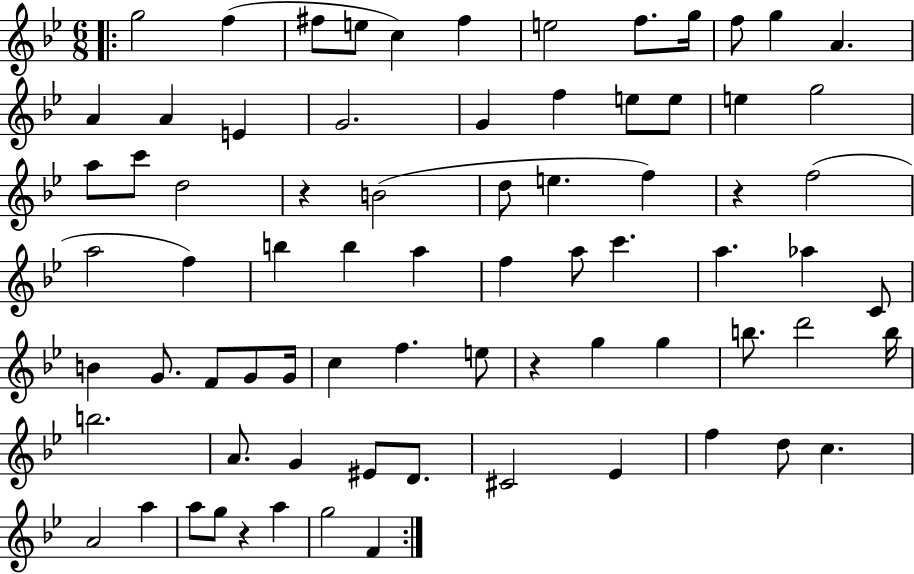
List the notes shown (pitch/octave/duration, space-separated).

G5/h F5/q F#5/e E5/e C5/q F#5/q E5/h F5/e. G5/s F5/e G5/q A4/q. A4/q A4/q E4/q G4/h. G4/q F5/q E5/e E5/e E5/q G5/h A5/e C6/e D5/h R/q B4/h D5/e E5/q. F5/q R/q F5/h A5/h F5/q B5/q B5/q A5/q F5/q A5/e C6/q. A5/q. Ab5/q C4/e B4/q G4/e. F4/e G4/e G4/s C5/q F5/q. E5/e R/q G5/q G5/q B5/e. D6/h B5/s B5/h. A4/e. G4/q E#4/e D4/e. C#4/h Eb4/q F5/q D5/e C5/q. A4/h A5/q A5/e G5/e R/q A5/q G5/h F4/q